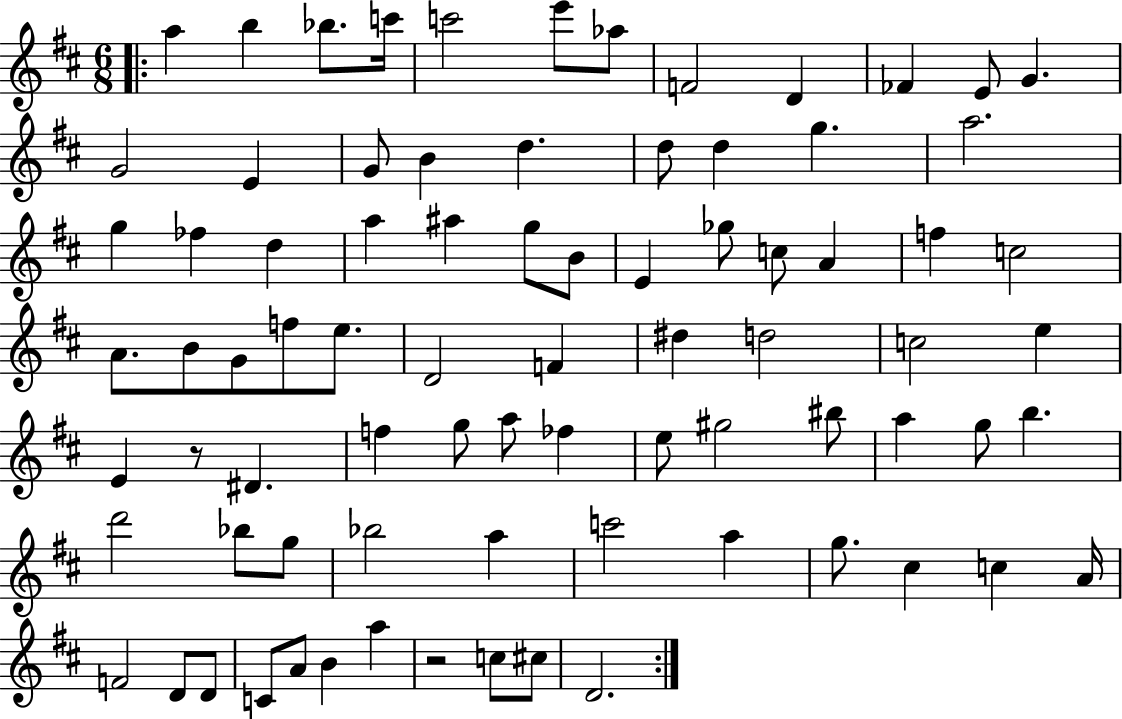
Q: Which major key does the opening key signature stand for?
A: D major